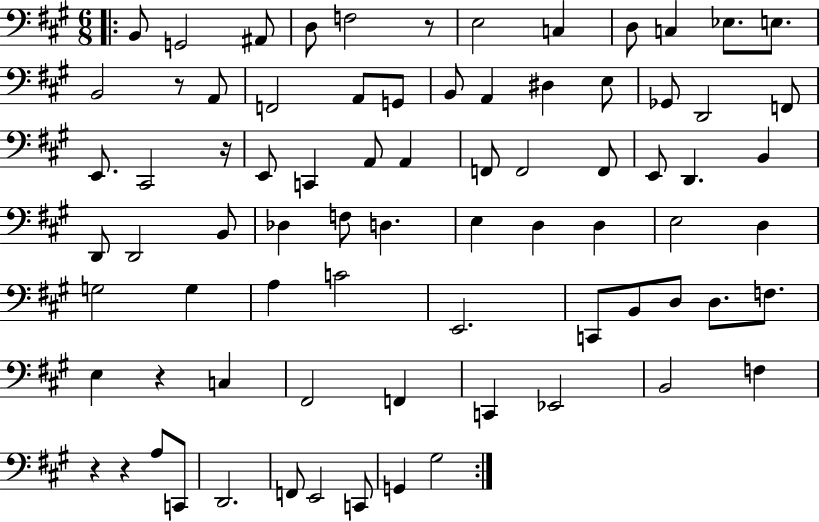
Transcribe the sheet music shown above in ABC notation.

X:1
T:
M:6/8
L:1/8
K:A clef=bass
|: B,, =G,,4 ^A,, | D, =F,4 z | E,4 =C,2 | D, =C,2 _E,3/2 =E,3/2 |
B,,4 z A,, | =F,,4 A,, =G,, | B,, A,,2 ^D,2 E, | _G,, D,,4 =F,, |
E,,3/2 C,,4 z/2 | E,, =C,,2 A,, A,,2 | =F,, =F,,4 =F,, | E,, D,,3 B,,2 |
D,, D,,4 B,, | _D,2 =F, =D,3 | E,2 D,2 D,2 | E,4 D,2 |
=G,4 =G,2 | A,2 =C4 | E,,6 | =C,, B,, D, D,3/2 =F,3/2 |
E,2 z2 =C,2 | F,,4 =F,,2 | =C,,2 _E,,4 | B,,4 =F,2 |
z2 z2 A, =C,, | D,,6 | =F,, E,,4 =C,, | =G,,2 ^G,4 :|